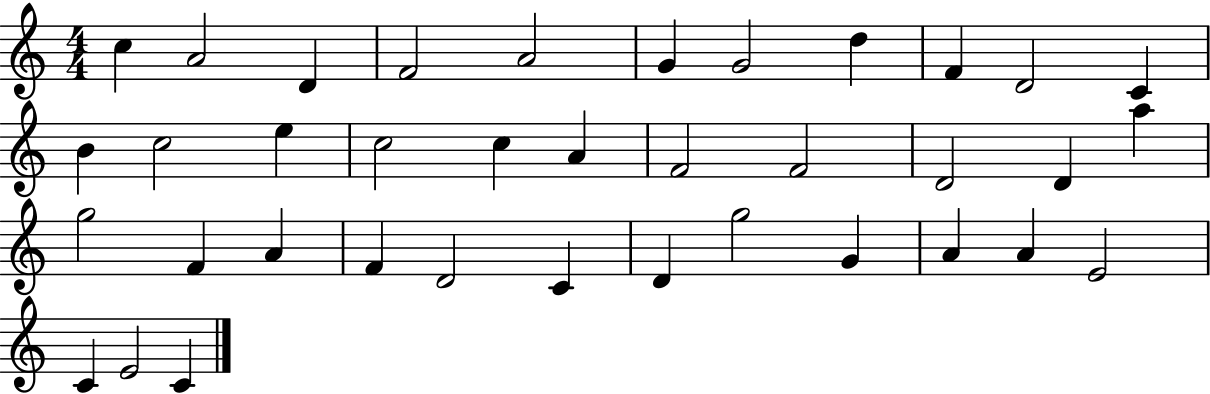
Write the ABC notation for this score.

X:1
T:
M:4/4
L:1/8
K:C
c2 A4 D2 | F4 A4 | G2 G4 d2 | F2 D4 C2 |
B2 c4 e2 | c4 c2 A2 | F4 F4 | D4 D2 a2 |
g4 F2 A2 | F2 D4 C2 | D2 g4 G2 | A2 A2 E4 |
C2 E4 C2 |]